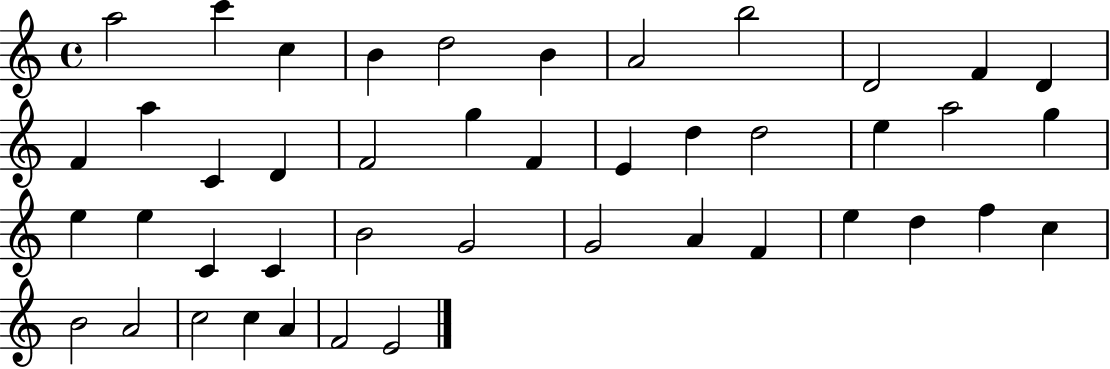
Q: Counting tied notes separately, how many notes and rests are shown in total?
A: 44